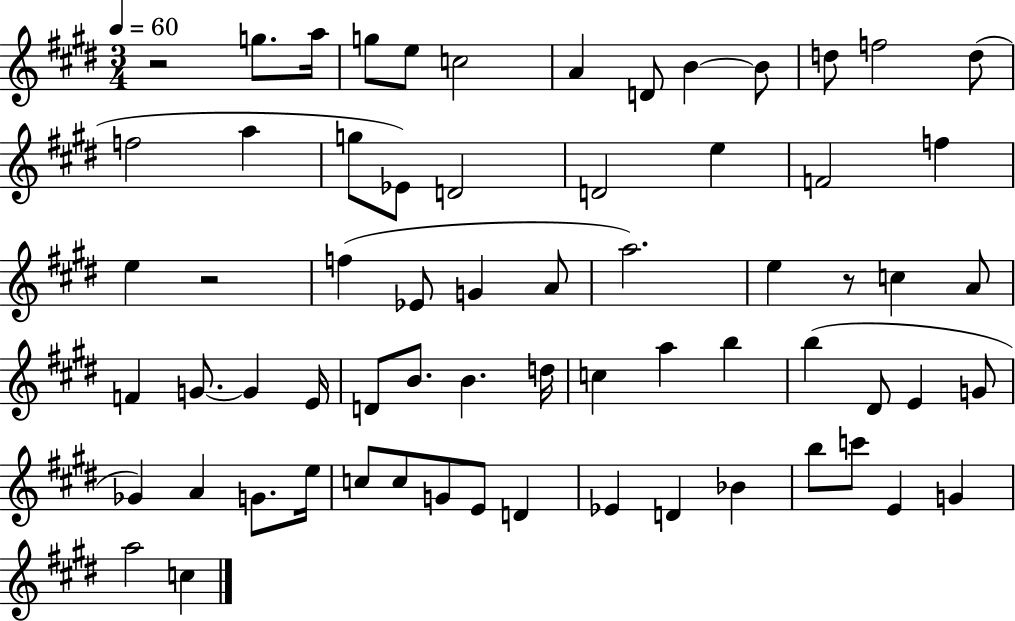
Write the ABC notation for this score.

X:1
T:
M:3/4
L:1/8
Q:1/4=60
K:E
z4 =g3/2 a/2 | =g e =c4 | A2 =D B2- B | =d =f4 (=d |
=f4 a2 | =g _E) =D4 | =D4 e2 | =F4 =f2 |
e2 z4 | (=f2 _E =G2 A | a6) | e2 z =c2 A |
=F2 =G3/2- =G2 E/2 | =D B3/2 B3 =d/2 | =c2 a2 b2 | (b2 D E2 =G |
_G2) A2 =G3/2 e/2 | =c =c =G E =D2 | _E2 =D2 _B2 | b =c' E2 =G2 |
a4 =c2 |]